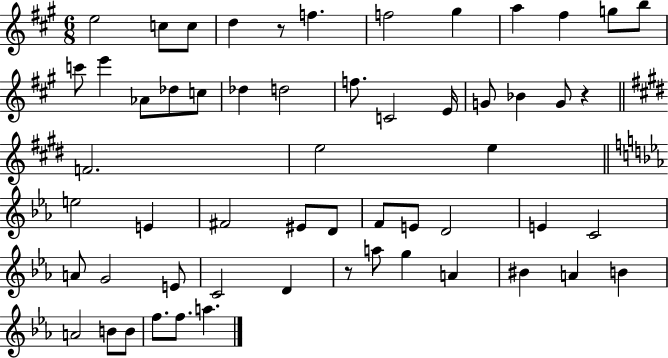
{
  \clef treble
  \numericTimeSignature
  \time 6/8
  \key a \major
  e''2 c''8 c''8 | d''4 r8 f''4. | f''2 gis''4 | a''4 fis''4 g''8 b''8 | \break c'''8 e'''4 aes'8 des''8 c''8 | des''4 d''2 | f''8. c'2 e'16 | g'8 bes'4 g'8 r4 | \break \bar "||" \break \key e \major f'2. | e''2 e''4 | \bar "||" \break \key c \minor e''2 e'4 | fis'2 eis'8 d'8 | f'8 e'8 d'2 | e'4 c'2 | \break a'8 g'2 e'8 | c'2 d'4 | r8 a''8 g''4 a'4 | bis'4 a'4 b'4 | \break a'2 b'8 b'8 | f''8. f''8. a''4. | \bar "|."
}